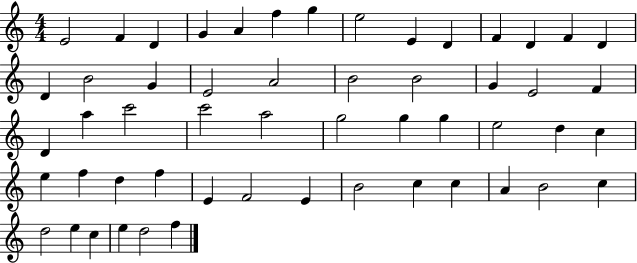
{
  \clef treble
  \numericTimeSignature
  \time 4/4
  \key c \major
  e'2 f'4 d'4 | g'4 a'4 f''4 g''4 | e''2 e'4 d'4 | f'4 d'4 f'4 d'4 | \break d'4 b'2 g'4 | e'2 a'2 | b'2 b'2 | g'4 e'2 f'4 | \break d'4 a''4 c'''2 | c'''2 a''2 | g''2 g''4 g''4 | e''2 d''4 c''4 | \break e''4 f''4 d''4 f''4 | e'4 f'2 e'4 | b'2 c''4 c''4 | a'4 b'2 c''4 | \break d''2 e''4 c''4 | e''4 d''2 f''4 | \bar "|."
}